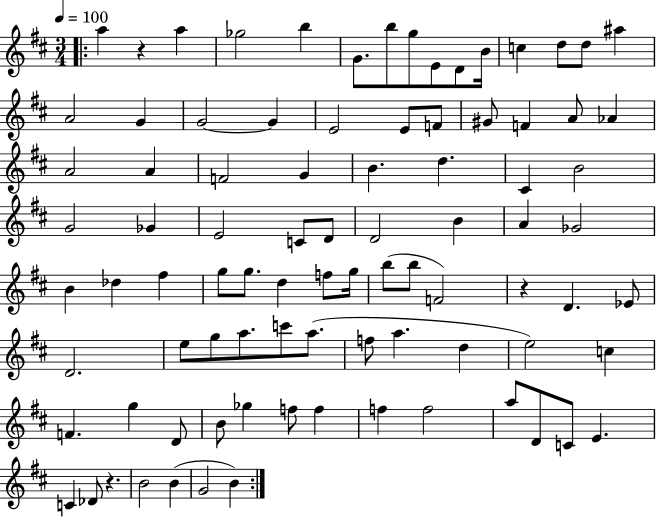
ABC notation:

X:1
T:
M:3/4
L:1/8
Q:1/4=100
K:D
|: a2 z2 a2 | _g4 b2 | G3/2 b g E D B/2 | =c2 d d ^a2 |
A4 G2 | G4- G2 | E4 E =F | ^G =F2 A _A2 |
A4 A2 | =F4 G2 | B3 d3 | C2 B4 |
G4 _G2 | E4 =C D | D4 B2 | A2 _G4 |
B2 _d2 f2 | g g3/2 d2 =f g/2 | (b b =F4) | z2 D3 _E |
D6 | e g a3/2 =c' (a3/2 | =f a3 d2 | e4) =c2 |
=F3 g2 D | B _g2 =f =f2 | =f2 =f4 | a D =C E3 |
=C2 _D z3 | B4 (B2 | G4 B2) :|